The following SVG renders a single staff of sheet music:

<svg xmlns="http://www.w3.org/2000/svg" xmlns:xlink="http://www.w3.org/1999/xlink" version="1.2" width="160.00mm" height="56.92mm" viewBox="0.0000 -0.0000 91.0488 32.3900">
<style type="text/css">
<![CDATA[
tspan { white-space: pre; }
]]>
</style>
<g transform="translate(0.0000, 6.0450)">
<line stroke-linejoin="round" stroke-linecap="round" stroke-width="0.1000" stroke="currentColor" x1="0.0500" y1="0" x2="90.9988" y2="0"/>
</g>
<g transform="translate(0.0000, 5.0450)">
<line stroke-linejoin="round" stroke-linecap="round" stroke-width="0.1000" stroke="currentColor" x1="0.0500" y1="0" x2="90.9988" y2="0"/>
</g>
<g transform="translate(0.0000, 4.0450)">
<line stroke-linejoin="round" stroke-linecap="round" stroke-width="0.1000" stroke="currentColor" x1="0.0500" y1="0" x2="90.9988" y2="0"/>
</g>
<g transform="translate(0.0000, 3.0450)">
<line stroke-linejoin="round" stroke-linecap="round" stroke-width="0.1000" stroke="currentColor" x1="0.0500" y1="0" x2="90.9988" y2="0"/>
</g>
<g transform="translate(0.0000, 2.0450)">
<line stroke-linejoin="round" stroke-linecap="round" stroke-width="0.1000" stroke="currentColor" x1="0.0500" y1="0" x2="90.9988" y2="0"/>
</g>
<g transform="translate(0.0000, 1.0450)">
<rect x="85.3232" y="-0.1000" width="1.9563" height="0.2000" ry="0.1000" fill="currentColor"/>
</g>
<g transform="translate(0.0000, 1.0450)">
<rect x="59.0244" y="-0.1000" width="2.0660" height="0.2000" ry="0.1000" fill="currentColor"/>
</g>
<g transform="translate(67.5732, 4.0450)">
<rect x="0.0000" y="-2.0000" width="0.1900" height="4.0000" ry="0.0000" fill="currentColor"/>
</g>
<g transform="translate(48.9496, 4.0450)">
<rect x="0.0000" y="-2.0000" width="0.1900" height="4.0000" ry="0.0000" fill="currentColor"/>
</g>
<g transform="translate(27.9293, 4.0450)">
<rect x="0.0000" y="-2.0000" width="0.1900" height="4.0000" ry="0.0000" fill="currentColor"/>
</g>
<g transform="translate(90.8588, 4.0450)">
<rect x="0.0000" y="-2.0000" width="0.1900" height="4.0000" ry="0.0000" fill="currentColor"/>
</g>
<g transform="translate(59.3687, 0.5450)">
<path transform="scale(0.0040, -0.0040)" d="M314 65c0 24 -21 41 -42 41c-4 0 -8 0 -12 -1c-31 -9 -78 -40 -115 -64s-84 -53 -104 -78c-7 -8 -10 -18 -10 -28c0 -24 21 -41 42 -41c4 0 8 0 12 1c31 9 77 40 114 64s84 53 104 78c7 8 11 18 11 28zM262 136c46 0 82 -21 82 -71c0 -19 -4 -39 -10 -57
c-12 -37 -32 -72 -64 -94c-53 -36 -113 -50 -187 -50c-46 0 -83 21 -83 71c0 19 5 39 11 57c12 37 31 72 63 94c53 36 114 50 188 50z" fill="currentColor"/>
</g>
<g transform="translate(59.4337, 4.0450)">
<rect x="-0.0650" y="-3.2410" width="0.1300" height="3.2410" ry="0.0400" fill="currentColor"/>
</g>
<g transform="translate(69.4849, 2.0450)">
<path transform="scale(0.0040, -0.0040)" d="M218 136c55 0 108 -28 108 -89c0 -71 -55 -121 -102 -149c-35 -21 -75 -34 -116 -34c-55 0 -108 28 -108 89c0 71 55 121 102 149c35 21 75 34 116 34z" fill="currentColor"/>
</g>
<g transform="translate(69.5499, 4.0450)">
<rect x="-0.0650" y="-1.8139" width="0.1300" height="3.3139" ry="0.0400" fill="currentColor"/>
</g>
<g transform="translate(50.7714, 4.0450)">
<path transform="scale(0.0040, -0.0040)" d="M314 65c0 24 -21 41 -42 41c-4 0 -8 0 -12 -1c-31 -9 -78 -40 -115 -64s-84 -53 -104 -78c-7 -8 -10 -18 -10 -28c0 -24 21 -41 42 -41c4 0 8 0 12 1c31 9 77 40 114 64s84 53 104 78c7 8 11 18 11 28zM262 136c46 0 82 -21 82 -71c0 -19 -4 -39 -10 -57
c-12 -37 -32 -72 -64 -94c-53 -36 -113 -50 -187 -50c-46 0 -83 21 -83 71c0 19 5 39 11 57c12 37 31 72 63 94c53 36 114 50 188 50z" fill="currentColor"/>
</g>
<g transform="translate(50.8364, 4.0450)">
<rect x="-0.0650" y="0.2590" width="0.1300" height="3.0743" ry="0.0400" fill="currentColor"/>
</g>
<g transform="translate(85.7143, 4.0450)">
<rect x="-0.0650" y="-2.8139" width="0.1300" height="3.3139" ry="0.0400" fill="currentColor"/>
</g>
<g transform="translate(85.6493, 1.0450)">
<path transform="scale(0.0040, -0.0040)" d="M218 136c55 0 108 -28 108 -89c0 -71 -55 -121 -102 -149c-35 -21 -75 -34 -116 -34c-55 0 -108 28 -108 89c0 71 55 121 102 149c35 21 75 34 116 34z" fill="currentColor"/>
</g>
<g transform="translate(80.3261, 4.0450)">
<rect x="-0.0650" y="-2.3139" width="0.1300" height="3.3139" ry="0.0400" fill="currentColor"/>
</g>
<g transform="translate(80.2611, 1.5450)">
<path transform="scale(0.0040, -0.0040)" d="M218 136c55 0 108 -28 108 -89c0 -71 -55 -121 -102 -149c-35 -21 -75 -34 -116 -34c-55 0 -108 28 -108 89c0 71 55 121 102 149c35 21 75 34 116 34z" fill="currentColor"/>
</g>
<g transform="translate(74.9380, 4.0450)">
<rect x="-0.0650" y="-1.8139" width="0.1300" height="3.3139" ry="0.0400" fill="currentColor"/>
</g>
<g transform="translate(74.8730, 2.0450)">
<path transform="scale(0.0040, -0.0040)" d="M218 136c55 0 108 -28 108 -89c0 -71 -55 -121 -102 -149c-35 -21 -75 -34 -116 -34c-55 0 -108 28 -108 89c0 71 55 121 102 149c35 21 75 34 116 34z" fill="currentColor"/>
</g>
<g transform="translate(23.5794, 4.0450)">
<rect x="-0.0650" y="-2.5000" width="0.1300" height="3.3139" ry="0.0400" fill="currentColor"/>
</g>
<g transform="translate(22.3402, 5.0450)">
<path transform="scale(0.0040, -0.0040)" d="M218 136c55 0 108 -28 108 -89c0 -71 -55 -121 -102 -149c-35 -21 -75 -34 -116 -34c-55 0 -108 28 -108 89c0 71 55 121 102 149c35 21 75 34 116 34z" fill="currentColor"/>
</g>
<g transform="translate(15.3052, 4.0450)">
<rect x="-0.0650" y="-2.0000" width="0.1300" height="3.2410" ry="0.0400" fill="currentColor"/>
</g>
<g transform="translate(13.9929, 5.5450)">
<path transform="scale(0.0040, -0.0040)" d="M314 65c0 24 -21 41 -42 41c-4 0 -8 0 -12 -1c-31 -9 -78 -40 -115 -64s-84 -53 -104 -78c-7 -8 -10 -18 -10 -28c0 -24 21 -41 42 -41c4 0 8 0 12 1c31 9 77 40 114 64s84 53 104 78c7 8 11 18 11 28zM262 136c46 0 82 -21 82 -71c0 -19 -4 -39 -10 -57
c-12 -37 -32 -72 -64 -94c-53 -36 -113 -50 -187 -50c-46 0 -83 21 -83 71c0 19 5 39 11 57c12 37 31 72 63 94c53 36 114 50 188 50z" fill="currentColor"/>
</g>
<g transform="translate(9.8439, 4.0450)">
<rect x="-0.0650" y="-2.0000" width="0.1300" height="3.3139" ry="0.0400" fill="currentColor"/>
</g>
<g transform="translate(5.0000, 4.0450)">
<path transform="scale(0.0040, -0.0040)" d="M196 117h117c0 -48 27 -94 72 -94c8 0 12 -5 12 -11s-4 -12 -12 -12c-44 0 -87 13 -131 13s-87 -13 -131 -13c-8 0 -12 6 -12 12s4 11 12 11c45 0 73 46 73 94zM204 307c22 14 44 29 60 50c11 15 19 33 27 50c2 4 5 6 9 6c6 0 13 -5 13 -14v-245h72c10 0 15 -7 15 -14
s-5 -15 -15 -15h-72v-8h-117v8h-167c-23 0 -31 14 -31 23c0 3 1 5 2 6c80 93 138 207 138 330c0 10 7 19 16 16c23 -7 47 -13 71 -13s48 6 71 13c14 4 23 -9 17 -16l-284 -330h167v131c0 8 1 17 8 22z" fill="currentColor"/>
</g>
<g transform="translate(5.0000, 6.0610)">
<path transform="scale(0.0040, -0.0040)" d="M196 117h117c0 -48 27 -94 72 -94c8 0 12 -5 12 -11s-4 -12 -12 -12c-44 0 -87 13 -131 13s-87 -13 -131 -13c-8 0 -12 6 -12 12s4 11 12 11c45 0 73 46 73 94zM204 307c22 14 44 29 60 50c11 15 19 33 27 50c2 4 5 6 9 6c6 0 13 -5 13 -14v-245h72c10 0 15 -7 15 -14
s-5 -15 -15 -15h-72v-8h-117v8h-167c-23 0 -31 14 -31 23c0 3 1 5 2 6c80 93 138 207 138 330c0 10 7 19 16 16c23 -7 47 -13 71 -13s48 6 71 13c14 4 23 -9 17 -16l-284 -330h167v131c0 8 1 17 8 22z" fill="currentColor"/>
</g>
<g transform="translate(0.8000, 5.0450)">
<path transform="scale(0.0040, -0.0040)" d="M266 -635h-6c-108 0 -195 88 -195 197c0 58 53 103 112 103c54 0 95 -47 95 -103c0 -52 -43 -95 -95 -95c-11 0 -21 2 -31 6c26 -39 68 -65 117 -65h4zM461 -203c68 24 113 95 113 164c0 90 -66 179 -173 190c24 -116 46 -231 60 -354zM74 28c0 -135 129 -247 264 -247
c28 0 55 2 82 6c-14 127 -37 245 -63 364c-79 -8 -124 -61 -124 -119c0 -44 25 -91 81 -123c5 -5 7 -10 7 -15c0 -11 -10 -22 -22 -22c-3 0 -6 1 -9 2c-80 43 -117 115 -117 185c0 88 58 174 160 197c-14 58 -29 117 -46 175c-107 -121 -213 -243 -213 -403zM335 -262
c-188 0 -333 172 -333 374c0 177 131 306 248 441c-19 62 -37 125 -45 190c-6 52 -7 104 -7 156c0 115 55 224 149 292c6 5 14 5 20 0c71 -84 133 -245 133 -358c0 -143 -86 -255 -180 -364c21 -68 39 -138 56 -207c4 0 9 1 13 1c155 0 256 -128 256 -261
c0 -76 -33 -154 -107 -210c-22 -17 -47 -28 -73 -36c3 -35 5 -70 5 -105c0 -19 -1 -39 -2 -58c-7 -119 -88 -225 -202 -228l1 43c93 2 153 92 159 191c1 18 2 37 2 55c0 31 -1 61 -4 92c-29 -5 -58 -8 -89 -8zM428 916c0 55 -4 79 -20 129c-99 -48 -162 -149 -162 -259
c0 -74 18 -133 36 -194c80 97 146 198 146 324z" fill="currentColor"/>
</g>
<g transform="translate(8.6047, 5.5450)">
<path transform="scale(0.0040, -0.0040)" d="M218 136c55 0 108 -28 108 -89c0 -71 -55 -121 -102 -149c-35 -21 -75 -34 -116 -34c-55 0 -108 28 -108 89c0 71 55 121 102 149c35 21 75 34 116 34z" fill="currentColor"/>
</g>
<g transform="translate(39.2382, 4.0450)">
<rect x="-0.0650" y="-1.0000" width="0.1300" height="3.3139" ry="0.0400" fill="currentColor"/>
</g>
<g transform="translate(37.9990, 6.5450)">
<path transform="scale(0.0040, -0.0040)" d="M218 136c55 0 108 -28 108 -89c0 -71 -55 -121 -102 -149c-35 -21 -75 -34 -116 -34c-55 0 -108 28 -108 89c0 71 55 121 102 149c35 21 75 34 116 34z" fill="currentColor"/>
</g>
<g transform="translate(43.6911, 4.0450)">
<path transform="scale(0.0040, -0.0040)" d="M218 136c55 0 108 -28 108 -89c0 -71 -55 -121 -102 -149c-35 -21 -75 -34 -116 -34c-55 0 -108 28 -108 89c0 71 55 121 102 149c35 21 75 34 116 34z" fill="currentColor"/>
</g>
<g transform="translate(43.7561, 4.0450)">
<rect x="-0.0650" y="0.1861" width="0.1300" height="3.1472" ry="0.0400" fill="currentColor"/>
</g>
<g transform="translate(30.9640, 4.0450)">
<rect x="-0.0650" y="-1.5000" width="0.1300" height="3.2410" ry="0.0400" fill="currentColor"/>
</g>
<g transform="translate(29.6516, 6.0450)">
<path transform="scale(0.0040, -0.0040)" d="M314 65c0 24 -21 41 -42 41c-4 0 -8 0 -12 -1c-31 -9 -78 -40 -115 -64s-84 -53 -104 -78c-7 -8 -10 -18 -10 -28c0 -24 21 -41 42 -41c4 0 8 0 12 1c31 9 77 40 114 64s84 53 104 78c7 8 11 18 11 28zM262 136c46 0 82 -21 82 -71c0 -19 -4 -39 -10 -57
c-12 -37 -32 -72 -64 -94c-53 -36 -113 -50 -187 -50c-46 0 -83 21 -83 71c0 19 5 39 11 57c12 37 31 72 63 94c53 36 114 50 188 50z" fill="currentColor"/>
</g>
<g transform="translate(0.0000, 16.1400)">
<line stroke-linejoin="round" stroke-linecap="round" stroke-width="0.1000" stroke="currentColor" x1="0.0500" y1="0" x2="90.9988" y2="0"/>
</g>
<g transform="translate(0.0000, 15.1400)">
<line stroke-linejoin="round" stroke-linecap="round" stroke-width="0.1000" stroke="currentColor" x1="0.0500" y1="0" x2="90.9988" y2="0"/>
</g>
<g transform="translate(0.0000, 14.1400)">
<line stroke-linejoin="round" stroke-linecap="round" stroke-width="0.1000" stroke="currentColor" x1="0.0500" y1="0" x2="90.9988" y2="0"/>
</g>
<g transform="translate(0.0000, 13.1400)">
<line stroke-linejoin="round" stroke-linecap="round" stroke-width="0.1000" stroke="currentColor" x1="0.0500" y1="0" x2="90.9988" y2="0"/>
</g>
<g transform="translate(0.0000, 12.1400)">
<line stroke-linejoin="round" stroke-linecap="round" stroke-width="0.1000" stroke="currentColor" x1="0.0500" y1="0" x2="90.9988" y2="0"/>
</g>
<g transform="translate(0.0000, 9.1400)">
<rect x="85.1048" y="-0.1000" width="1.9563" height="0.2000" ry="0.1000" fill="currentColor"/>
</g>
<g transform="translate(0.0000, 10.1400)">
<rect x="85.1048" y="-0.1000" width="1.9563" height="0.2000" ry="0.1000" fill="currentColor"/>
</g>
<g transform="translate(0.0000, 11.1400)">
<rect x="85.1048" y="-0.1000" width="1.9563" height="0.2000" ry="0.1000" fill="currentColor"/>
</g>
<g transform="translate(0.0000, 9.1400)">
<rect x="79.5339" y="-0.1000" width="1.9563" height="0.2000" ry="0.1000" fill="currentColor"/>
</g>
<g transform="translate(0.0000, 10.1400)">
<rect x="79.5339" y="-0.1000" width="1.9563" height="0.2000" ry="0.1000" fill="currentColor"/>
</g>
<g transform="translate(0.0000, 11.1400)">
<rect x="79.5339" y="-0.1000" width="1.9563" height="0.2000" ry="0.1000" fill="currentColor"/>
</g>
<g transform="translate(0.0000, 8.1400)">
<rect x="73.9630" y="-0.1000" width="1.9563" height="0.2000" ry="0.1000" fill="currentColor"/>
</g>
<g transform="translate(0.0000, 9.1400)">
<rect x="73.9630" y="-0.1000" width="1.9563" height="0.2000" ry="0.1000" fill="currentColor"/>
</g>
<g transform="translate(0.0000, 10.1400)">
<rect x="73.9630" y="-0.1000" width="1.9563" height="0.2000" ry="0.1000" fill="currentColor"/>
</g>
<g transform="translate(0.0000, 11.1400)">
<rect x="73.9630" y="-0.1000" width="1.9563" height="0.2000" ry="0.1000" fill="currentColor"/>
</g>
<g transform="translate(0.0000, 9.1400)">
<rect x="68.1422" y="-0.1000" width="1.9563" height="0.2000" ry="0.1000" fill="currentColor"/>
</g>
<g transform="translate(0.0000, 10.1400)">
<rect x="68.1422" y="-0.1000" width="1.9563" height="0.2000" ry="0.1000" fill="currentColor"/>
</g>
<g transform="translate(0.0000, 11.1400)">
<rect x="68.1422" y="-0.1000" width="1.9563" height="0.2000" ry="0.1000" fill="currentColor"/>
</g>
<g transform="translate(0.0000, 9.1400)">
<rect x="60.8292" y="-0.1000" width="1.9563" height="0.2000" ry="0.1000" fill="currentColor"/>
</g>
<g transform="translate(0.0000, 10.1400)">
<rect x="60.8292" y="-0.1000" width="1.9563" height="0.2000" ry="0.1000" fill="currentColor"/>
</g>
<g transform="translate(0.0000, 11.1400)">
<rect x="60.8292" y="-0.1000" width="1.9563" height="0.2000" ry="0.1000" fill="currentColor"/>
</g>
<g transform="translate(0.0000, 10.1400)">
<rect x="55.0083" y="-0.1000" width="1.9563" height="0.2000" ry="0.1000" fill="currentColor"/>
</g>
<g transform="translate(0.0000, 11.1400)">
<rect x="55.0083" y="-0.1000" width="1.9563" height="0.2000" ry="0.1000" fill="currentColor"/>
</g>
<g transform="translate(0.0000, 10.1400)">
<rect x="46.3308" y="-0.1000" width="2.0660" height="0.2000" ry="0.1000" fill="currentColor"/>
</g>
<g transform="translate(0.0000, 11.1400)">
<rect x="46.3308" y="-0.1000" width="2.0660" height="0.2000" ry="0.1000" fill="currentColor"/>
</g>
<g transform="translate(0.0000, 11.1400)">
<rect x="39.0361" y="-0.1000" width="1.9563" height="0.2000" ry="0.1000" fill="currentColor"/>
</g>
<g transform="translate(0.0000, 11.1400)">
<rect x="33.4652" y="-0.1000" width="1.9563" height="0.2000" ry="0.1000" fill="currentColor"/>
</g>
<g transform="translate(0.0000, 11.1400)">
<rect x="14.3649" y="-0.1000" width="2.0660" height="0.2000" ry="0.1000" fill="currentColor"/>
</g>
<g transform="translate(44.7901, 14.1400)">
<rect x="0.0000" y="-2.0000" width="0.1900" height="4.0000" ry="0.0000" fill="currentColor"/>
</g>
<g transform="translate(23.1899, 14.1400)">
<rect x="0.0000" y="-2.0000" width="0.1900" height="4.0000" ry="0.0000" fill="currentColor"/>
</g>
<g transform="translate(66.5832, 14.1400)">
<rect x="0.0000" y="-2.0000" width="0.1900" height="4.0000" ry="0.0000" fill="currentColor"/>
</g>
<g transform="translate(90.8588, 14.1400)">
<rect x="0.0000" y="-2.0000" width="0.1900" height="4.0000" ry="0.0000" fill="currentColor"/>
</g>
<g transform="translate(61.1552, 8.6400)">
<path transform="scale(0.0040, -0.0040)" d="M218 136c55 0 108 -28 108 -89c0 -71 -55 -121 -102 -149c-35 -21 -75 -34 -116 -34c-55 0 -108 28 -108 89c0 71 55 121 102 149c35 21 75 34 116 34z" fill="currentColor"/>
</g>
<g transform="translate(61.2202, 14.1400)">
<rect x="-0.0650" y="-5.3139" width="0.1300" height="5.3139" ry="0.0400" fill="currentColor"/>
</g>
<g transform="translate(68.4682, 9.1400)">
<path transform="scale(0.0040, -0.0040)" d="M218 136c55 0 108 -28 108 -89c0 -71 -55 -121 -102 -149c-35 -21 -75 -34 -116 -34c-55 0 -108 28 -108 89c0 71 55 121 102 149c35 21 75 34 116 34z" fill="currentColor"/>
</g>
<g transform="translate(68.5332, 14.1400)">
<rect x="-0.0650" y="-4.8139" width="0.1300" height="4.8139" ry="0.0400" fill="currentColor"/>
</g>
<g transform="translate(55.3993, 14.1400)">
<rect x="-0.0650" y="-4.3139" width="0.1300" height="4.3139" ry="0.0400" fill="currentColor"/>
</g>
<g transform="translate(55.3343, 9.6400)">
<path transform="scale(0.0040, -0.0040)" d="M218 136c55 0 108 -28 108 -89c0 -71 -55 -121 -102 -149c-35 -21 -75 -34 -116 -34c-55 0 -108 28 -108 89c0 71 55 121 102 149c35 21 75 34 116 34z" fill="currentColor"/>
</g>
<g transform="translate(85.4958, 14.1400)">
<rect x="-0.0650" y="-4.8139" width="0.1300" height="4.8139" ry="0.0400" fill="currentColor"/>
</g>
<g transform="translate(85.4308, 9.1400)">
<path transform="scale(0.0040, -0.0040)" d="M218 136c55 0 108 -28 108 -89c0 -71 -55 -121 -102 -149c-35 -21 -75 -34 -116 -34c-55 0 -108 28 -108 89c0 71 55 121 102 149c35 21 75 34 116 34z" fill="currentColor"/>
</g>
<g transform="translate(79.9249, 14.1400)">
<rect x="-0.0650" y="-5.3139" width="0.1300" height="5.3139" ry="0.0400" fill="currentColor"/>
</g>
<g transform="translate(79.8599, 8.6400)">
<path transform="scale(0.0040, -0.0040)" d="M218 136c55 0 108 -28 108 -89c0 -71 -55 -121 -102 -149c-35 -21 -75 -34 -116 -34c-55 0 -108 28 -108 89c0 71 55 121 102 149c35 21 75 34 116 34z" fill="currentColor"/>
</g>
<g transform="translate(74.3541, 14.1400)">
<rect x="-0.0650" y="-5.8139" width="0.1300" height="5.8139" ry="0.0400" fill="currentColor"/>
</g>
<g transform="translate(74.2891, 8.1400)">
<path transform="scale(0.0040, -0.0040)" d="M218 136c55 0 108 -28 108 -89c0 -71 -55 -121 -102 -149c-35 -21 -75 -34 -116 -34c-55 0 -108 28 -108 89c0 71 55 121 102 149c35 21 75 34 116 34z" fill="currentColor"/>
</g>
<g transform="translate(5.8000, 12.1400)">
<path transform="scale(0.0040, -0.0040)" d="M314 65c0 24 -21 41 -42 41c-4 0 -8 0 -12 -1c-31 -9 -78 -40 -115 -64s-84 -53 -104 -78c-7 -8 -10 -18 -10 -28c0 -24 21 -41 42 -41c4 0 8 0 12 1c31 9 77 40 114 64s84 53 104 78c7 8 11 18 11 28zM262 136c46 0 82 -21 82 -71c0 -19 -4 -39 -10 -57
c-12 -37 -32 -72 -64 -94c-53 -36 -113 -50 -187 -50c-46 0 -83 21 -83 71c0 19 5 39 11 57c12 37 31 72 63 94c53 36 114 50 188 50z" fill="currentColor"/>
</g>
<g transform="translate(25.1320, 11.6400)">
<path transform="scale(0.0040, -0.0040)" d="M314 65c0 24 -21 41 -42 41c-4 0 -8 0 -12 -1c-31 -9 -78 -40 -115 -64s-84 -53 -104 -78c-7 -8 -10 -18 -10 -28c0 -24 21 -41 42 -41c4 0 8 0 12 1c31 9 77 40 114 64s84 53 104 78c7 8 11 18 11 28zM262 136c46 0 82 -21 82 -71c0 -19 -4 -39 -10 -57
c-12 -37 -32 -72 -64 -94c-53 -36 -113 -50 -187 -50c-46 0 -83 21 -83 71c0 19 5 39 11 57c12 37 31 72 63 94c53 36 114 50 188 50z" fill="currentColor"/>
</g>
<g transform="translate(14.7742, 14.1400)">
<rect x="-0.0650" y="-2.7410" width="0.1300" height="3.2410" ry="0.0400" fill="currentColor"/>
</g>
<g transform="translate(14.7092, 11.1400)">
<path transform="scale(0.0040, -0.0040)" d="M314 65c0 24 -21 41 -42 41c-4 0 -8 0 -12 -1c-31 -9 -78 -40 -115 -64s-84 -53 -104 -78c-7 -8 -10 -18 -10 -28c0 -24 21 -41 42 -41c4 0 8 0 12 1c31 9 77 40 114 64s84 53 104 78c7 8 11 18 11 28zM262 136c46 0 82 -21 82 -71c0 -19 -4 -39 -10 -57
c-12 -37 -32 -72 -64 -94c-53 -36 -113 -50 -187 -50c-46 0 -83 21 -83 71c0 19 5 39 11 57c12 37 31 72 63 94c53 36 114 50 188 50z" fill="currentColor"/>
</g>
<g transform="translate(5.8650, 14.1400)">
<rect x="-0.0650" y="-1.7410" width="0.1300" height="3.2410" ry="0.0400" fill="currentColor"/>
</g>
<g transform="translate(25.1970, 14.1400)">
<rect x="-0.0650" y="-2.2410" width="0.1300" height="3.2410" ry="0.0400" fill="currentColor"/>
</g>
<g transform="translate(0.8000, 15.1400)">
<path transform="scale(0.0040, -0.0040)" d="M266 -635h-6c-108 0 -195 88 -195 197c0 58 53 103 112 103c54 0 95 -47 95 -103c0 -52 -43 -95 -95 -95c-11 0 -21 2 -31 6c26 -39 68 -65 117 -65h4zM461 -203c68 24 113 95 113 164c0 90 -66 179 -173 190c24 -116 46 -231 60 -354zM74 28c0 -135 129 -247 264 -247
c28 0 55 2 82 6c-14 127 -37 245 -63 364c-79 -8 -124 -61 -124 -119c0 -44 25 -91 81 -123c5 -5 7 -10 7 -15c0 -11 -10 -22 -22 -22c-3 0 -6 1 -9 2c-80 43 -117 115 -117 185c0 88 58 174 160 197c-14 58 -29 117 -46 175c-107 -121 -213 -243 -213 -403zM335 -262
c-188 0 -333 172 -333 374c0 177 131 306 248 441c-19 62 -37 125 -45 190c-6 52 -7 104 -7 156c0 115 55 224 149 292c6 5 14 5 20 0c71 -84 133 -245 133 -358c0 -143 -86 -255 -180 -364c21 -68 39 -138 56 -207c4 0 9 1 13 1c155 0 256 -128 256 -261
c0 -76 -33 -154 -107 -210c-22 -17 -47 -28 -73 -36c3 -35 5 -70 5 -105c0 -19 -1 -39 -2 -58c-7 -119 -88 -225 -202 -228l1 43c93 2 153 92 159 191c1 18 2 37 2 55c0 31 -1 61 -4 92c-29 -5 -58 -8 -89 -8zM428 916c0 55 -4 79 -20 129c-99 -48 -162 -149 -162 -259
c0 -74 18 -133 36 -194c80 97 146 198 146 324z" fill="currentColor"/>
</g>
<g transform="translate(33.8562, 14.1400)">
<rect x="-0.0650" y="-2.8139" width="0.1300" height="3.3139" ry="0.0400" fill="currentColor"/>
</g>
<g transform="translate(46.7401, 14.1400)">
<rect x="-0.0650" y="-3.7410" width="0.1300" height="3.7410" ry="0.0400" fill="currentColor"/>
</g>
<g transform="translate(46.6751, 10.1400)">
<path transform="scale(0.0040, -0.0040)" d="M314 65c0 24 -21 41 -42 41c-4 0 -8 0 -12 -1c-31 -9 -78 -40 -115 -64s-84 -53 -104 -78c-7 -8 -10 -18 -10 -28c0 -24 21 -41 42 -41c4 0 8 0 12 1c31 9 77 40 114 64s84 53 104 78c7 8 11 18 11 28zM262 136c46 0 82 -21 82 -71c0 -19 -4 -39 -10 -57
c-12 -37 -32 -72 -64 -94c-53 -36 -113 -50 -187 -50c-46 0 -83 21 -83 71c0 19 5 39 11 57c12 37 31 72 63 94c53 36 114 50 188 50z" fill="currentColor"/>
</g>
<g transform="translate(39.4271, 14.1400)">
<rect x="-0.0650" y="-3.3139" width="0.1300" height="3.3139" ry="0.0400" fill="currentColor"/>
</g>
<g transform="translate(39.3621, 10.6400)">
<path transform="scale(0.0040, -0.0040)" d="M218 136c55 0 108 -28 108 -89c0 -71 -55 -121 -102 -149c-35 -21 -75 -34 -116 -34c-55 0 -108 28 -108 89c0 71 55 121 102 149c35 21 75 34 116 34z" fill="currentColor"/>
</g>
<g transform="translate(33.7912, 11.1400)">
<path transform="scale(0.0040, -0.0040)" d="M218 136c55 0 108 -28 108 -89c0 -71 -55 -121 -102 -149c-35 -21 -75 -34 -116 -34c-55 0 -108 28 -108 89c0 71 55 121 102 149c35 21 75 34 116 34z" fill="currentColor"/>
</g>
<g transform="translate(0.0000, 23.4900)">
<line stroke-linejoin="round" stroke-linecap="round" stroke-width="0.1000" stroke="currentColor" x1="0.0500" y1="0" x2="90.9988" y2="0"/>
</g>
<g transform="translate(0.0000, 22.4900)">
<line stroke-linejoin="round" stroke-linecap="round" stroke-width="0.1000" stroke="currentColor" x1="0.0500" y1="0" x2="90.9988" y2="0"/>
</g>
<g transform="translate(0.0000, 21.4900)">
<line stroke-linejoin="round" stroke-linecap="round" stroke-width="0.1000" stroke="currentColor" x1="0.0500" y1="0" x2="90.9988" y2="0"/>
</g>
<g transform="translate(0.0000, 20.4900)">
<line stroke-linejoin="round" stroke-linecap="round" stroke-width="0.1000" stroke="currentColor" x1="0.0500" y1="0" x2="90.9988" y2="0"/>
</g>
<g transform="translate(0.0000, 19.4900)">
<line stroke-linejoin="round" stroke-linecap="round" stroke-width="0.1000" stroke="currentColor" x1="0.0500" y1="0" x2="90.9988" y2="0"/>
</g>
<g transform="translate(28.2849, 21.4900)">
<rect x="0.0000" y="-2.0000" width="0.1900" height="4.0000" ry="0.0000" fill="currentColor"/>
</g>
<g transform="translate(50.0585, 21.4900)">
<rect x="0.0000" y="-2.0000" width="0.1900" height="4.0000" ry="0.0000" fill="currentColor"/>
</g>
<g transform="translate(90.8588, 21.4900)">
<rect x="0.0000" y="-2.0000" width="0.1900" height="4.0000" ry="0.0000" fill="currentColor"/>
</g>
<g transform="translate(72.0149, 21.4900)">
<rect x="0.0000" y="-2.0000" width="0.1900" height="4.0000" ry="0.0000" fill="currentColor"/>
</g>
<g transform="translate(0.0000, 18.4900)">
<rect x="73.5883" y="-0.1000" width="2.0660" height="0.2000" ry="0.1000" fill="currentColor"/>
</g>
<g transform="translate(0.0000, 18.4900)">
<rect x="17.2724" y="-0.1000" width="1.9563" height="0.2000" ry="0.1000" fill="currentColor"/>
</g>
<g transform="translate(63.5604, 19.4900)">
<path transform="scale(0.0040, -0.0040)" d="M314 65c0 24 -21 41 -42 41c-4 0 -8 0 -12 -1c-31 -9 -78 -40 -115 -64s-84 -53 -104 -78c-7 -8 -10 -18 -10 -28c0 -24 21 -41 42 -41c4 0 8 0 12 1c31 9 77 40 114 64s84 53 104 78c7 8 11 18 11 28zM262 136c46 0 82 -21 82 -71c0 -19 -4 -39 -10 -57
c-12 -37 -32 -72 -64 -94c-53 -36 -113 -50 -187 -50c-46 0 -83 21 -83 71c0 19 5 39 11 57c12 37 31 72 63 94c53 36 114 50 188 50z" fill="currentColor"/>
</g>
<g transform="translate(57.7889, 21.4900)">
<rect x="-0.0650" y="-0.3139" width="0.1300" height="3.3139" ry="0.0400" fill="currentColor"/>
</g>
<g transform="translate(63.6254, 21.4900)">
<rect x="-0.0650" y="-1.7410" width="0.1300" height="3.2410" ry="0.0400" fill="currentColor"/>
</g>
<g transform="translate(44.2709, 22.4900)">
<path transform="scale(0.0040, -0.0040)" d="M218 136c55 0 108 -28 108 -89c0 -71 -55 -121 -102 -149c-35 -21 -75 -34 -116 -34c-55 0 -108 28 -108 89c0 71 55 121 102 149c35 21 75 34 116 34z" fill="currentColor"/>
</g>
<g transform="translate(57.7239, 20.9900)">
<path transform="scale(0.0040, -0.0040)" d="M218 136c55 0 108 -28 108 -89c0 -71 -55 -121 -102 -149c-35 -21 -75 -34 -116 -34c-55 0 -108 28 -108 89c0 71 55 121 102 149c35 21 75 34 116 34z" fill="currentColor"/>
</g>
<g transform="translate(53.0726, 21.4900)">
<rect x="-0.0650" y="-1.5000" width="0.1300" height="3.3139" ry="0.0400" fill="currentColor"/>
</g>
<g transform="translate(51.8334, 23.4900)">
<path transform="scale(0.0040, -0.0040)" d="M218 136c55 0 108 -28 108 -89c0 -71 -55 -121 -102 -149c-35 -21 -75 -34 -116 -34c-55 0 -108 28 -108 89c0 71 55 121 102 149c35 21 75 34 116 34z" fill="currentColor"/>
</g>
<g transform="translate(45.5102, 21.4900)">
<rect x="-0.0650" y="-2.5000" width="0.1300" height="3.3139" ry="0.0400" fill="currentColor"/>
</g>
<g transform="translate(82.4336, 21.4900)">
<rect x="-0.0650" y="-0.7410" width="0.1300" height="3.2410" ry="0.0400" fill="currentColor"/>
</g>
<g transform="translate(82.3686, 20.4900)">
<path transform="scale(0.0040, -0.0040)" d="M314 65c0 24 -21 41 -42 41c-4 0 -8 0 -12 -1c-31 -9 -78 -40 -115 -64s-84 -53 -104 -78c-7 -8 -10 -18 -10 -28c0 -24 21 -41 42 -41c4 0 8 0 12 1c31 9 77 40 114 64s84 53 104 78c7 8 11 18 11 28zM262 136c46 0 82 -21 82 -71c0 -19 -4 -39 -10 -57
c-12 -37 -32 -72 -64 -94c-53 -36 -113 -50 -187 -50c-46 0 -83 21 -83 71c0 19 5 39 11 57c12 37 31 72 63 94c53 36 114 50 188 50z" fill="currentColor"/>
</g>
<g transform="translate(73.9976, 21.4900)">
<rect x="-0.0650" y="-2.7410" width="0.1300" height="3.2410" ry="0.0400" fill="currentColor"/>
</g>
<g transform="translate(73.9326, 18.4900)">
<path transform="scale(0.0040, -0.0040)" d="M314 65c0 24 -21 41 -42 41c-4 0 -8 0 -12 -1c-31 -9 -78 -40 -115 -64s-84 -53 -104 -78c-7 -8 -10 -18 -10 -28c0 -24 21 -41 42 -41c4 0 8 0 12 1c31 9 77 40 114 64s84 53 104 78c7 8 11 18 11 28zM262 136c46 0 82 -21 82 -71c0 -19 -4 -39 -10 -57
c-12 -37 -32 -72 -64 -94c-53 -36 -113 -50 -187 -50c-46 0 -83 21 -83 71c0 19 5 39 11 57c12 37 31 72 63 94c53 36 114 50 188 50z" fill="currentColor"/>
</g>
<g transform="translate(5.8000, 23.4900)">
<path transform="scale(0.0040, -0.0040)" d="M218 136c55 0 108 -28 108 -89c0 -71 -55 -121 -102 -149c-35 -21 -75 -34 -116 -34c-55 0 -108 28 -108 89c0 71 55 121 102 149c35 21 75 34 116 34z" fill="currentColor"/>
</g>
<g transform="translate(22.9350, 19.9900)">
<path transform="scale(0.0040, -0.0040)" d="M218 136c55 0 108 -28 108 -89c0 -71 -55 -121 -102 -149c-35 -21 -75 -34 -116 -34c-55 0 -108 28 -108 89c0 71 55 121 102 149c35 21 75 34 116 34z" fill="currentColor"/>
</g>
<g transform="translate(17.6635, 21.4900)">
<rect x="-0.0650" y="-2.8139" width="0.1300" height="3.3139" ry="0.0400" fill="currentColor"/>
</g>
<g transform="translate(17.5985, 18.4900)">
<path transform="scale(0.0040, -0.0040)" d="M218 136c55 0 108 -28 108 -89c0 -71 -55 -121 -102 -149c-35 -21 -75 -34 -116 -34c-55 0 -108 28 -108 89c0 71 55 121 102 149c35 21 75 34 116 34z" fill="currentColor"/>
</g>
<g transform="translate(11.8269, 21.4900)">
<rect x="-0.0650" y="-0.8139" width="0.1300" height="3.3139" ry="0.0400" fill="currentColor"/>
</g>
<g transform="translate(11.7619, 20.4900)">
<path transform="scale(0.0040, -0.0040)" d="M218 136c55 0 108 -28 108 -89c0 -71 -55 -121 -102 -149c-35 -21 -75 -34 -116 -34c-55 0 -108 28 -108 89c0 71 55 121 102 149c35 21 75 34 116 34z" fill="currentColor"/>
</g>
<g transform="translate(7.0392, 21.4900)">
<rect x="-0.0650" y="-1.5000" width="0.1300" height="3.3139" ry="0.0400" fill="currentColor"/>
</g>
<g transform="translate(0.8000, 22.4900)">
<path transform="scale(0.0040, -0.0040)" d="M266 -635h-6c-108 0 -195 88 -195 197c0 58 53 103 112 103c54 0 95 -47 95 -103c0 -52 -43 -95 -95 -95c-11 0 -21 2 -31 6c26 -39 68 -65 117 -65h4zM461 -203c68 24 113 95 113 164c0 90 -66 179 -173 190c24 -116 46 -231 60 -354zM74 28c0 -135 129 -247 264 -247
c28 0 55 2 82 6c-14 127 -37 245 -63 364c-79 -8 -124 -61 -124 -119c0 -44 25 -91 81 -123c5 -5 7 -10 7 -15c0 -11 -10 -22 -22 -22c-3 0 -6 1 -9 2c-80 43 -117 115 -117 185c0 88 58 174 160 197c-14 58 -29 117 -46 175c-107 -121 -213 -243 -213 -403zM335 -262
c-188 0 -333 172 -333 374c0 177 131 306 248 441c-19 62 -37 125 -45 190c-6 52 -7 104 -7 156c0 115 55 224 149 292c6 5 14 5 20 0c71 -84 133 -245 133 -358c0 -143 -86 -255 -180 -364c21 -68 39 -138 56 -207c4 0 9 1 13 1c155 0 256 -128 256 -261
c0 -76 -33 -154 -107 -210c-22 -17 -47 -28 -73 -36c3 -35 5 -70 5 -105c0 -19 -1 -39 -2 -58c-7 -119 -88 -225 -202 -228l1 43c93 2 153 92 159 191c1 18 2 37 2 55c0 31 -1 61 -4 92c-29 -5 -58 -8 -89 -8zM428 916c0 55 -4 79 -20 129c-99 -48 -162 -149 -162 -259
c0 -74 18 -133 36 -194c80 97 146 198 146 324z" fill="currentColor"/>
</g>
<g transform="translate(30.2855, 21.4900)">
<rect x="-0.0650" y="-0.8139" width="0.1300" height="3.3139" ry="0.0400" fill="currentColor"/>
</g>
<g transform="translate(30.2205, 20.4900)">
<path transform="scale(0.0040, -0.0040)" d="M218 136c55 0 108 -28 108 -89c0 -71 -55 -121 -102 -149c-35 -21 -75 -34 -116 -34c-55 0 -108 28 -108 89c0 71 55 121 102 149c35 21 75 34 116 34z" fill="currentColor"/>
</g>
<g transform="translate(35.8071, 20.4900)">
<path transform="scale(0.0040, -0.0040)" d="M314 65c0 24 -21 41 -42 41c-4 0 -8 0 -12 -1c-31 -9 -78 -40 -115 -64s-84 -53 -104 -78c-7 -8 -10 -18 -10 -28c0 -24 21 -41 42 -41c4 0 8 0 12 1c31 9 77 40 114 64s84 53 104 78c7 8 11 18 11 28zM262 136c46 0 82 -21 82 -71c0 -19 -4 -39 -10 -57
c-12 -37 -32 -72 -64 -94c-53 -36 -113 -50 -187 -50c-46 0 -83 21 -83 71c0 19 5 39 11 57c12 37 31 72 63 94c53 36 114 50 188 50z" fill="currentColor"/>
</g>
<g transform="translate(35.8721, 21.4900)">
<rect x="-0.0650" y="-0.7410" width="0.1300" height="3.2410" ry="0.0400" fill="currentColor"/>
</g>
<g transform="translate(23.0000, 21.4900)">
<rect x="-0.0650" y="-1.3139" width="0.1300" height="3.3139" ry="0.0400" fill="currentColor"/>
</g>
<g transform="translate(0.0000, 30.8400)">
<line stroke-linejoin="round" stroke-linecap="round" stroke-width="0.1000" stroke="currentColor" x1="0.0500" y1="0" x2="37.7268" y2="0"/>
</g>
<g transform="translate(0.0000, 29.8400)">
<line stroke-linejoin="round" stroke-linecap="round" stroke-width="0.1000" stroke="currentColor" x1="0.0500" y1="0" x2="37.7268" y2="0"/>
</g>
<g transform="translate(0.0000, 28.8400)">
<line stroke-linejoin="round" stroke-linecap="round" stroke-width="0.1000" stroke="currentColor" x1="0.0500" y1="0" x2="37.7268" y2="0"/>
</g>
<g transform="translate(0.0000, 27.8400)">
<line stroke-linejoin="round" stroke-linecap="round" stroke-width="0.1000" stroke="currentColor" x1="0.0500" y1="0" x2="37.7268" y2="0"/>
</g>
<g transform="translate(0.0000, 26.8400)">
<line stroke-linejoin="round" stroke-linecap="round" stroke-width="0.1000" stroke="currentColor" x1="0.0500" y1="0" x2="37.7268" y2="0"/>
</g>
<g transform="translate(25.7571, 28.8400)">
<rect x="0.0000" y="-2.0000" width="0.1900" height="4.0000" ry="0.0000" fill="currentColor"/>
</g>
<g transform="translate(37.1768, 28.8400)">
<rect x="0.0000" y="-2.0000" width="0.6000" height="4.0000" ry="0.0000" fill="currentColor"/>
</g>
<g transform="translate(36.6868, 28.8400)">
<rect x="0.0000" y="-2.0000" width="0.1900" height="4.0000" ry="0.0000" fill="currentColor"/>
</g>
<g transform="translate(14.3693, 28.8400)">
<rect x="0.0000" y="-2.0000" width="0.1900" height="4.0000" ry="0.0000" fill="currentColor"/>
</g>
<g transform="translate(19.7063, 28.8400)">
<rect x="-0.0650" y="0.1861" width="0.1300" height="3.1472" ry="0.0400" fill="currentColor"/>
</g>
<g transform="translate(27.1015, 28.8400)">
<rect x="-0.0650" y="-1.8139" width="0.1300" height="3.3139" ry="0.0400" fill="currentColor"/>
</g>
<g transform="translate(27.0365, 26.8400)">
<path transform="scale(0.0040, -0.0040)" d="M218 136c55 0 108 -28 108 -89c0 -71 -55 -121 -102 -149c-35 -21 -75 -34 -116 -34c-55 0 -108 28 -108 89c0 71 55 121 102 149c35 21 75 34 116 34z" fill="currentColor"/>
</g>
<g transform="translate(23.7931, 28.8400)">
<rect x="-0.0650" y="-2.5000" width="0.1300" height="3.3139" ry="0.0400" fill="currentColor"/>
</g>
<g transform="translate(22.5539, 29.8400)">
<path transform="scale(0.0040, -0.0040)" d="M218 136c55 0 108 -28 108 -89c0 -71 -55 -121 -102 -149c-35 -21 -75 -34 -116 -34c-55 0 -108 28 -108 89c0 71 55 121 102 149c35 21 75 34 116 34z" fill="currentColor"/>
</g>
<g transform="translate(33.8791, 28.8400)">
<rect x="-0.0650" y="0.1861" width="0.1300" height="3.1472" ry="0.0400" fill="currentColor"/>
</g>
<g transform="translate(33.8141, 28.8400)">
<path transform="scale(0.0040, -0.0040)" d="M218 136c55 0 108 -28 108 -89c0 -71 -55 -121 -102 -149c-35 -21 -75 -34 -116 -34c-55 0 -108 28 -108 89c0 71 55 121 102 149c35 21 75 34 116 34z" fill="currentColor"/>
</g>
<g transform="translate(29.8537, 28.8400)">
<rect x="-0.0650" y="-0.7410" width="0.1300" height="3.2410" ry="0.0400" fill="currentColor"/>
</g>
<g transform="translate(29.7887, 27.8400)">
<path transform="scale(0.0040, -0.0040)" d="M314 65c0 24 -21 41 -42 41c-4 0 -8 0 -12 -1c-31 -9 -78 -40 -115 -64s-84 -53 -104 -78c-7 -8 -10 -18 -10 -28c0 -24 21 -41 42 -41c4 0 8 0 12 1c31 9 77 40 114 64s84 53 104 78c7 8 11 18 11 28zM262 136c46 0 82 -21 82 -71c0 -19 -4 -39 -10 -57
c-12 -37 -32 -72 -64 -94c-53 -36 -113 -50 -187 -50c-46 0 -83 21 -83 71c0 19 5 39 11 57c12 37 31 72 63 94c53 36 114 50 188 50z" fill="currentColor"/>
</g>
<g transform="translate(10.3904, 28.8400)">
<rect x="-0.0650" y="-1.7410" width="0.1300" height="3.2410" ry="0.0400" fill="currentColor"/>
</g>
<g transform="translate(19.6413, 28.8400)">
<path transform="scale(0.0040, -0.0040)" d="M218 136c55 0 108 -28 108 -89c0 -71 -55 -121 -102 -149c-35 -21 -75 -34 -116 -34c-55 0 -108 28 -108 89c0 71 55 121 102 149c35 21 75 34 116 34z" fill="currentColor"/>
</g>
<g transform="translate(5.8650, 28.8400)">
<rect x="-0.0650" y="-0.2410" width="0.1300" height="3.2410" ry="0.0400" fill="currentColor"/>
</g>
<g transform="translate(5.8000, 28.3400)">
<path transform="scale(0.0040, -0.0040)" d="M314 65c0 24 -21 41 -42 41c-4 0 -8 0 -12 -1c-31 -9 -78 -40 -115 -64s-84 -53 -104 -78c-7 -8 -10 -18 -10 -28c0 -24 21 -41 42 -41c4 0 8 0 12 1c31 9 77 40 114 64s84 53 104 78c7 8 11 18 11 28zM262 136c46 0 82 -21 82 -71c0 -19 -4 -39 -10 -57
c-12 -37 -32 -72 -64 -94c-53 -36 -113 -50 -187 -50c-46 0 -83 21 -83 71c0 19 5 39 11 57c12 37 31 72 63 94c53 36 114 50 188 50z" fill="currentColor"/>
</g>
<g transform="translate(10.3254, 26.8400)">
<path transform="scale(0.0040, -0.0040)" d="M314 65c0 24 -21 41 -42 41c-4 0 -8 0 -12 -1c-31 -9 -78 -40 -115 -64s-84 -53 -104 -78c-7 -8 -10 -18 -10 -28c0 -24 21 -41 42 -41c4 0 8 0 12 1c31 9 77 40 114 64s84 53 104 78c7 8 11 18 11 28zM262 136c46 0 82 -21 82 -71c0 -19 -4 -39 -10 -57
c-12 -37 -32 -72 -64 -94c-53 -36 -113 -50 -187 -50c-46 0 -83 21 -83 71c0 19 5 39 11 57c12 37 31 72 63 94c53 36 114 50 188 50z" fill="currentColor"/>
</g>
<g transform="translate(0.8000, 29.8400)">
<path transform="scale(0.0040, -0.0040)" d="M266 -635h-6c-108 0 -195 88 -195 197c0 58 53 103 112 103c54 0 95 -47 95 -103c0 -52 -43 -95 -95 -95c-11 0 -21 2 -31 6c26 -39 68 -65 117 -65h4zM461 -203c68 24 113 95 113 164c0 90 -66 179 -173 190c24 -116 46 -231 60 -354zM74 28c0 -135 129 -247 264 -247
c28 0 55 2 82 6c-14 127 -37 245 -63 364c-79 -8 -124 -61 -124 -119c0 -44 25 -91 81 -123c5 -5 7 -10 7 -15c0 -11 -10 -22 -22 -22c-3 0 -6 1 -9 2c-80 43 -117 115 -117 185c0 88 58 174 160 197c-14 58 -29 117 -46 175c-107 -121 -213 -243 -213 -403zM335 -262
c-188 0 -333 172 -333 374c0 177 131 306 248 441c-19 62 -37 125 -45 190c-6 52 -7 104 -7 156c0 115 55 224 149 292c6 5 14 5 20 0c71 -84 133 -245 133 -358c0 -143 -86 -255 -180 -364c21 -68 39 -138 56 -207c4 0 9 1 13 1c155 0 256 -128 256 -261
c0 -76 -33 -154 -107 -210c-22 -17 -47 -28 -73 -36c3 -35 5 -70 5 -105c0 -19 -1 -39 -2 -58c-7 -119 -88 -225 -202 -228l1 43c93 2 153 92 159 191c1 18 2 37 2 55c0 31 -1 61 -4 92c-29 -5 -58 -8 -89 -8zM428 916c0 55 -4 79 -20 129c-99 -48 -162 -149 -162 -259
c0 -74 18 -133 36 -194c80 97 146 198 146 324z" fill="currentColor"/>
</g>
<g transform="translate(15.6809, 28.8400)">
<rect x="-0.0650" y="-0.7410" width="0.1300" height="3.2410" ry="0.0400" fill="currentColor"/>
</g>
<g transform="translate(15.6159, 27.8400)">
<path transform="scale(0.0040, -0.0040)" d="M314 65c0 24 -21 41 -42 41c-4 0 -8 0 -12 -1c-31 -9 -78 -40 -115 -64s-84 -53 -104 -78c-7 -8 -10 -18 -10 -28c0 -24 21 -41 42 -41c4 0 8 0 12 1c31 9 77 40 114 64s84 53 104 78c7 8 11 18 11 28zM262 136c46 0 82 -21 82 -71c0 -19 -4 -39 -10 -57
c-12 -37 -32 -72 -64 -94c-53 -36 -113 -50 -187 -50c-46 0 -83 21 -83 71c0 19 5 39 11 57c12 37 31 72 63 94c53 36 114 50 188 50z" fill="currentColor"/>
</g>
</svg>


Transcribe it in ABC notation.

X:1
T:
M:4/4
L:1/8
K:C
F2 F4 G2 | E4 D2 B2 | B4 b4 | f2 f2 g2 a2 |
f4 a4 | g4 a2 b2 | c'4 d'2 f'2 | e'2 g'2 f'2 e'2 |
E2 d2 a2 e2 | d2 d4 G2 | E2 c2 f4 | a4 d4 |
c4 f4 | d4 B2 G2 | f2 d4 B2 |]